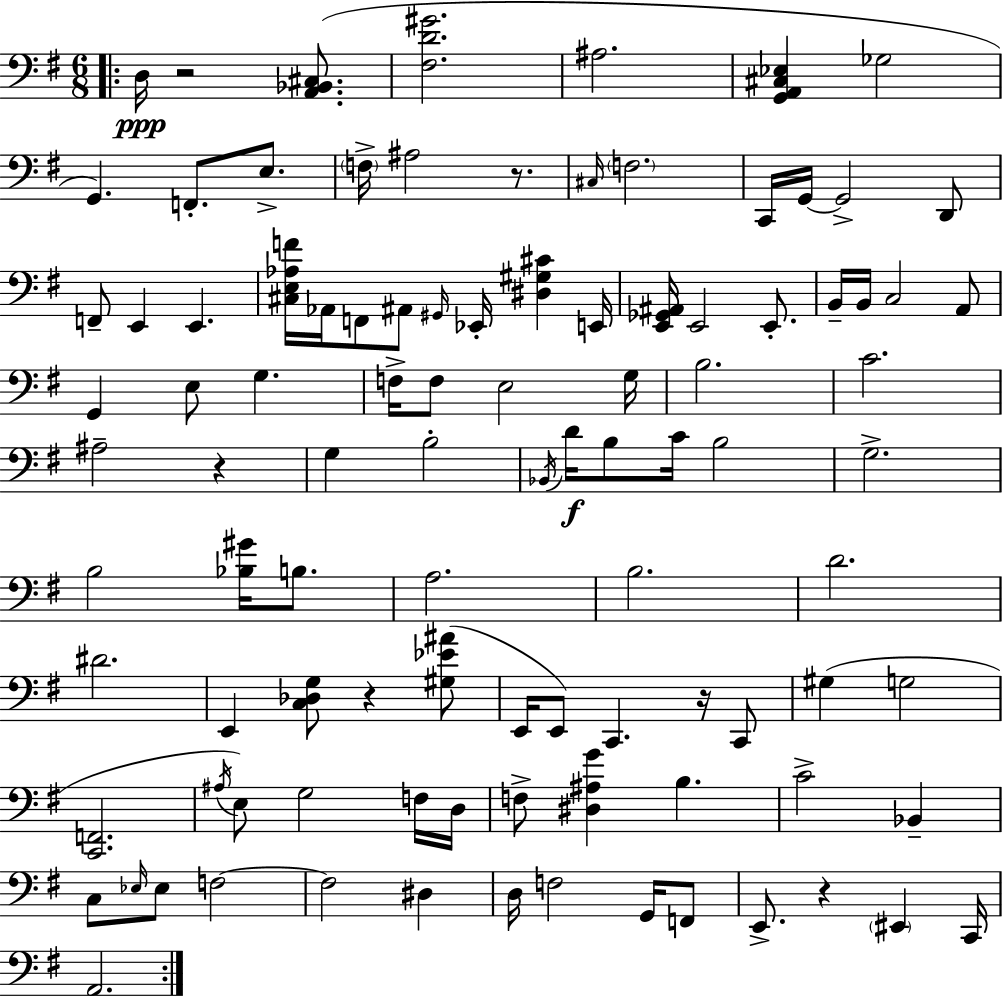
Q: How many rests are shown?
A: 6